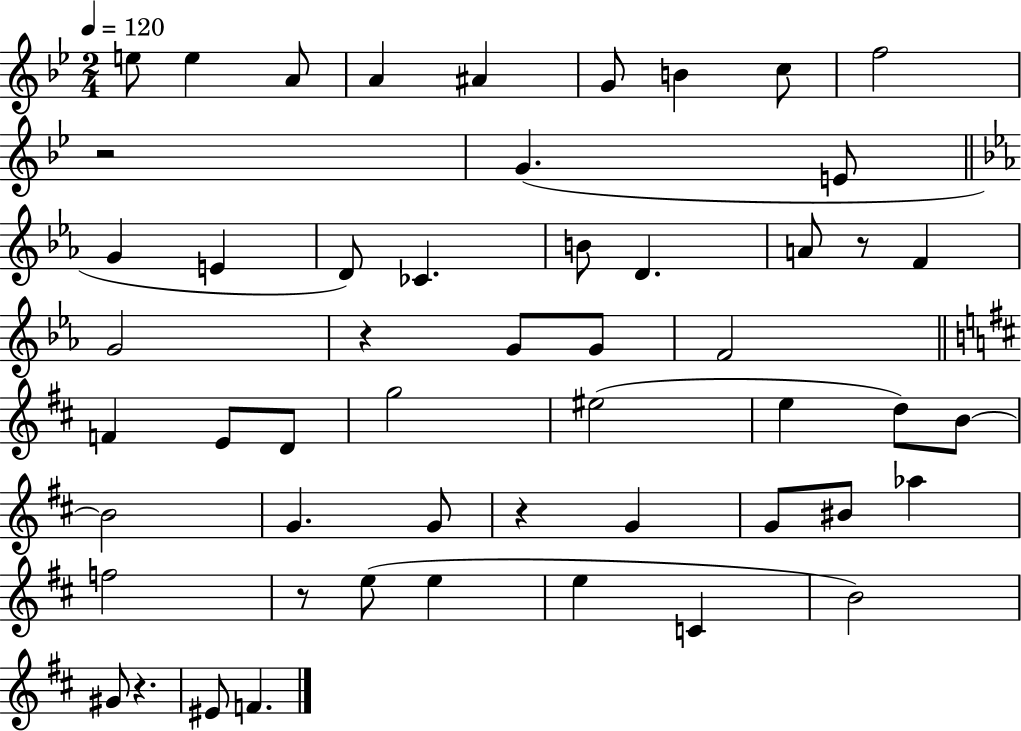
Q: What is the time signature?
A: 2/4